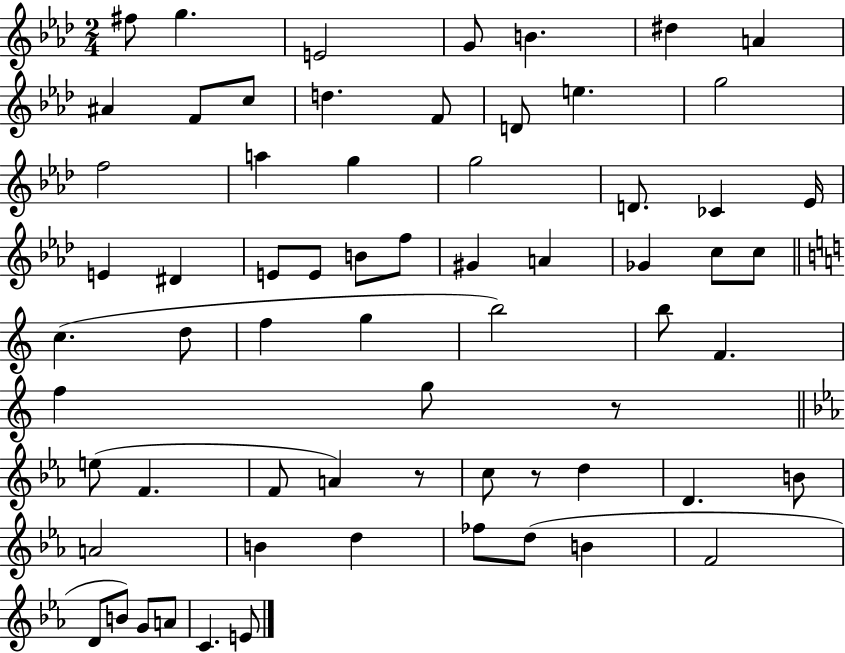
{
  \clef treble
  \numericTimeSignature
  \time 2/4
  \key aes \major
  fis''8 g''4. | e'2 | g'8 b'4. | dis''4 a'4 | \break ais'4 f'8 c''8 | d''4. f'8 | d'8 e''4. | g''2 | \break f''2 | a''4 g''4 | g''2 | d'8. ces'4 ees'16 | \break e'4 dis'4 | e'8 e'8 b'8 f''8 | gis'4 a'4 | ges'4 c''8 c''8 | \break \bar "||" \break \key c \major c''4.( d''8 | f''4 g''4 | b''2) | b''8 f'4. | \break f''4 g''8 r8 | \bar "||" \break \key c \minor e''8( f'4. | f'8 a'4) r8 | c''8 r8 d''4 | d'4. b'8 | \break a'2 | b'4 d''4 | fes''8 d''8( b'4 | f'2 | \break d'8 b'8) g'8 a'8 | c'4. e'8 | \bar "|."
}